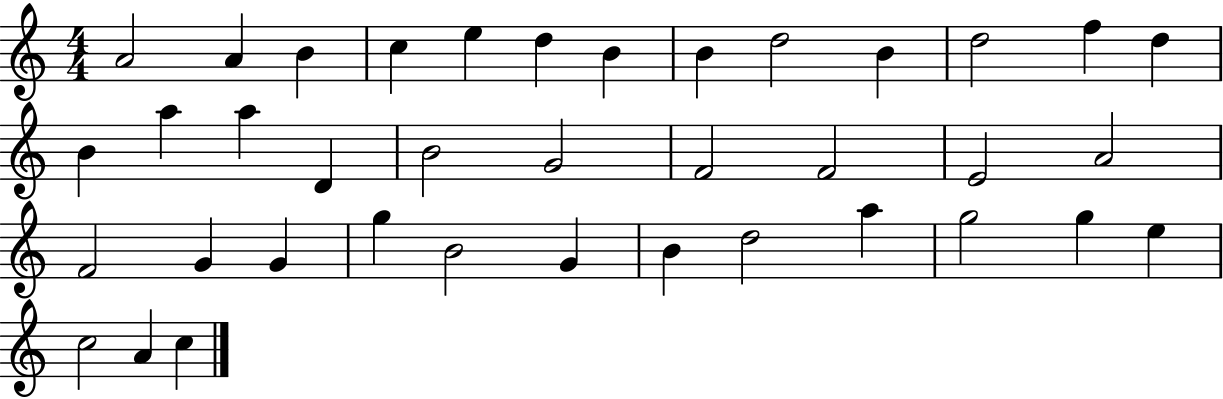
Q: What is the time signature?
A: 4/4